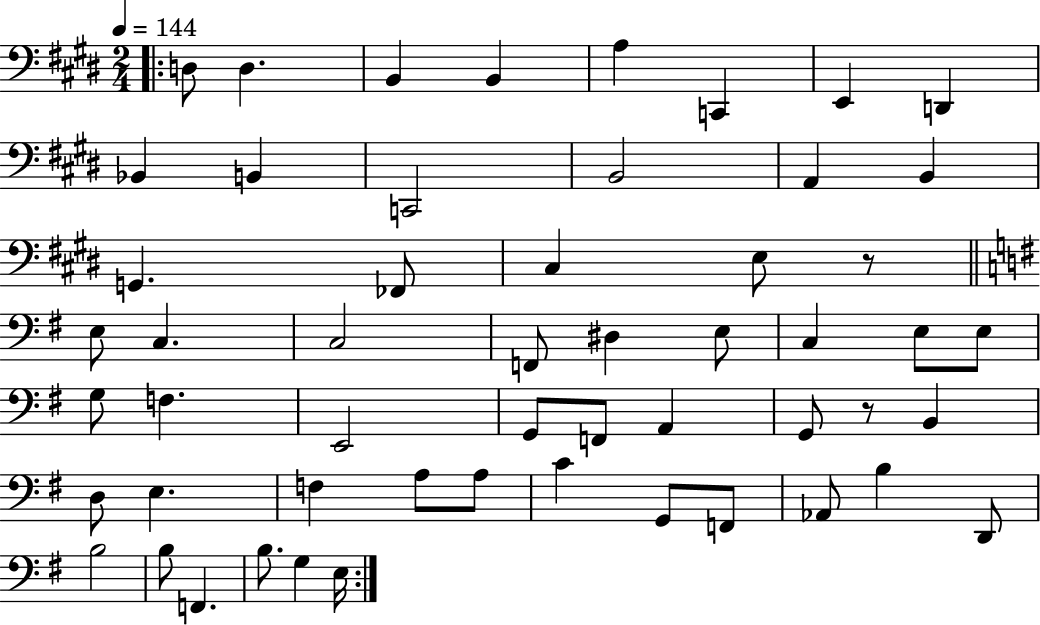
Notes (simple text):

D3/e D3/q. B2/q B2/q A3/q C2/q E2/q D2/q Bb2/q B2/q C2/h B2/h A2/q B2/q G2/q. Fb2/e C#3/q E3/e R/e E3/e C3/q. C3/h F2/e D#3/q E3/e C3/q E3/e E3/e G3/e F3/q. E2/h G2/e F2/e A2/q G2/e R/e B2/q D3/e E3/q. F3/q A3/e A3/e C4/q G2/e F2/e Ab2/e B3/q D2/e B3/h B3/e F2/q. B3/e. G3/q E3/s